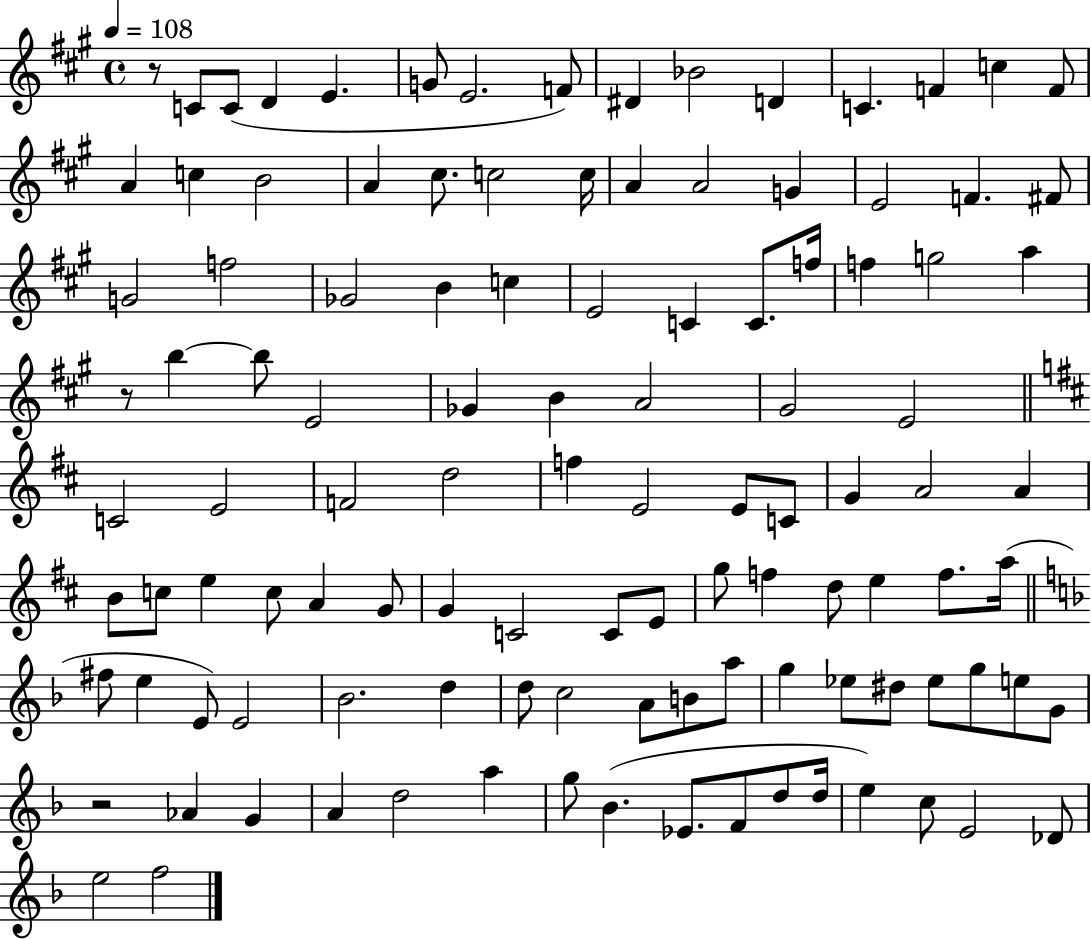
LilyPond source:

{
  \clef treble
  \time 4/4
  \defaultTimeSignature
  \key a \major
  \tempo 4 = 108
  r8 c'8 c'8( d'4 e'4. | g'8 e'2. f'8) | dis'4 bes'2 d'4 | c'4. f'4 c''4 f'8 | \break a'4 c''4 b'2 | a'4 cis''8. c''2 c''16 | a'4 a'2 g'4 | e'2 f'4. fis'8 | \break g'2 f''2 | ges'2 b'4 c''4 | e'2 c'4 c'8. f''16 | f''4 g''2 a''4 | \break r8 b''4~ b''8 e'2 | ges'4 b'4 a'2 | gis'2 e'2 | \bar "||" \break \key d \major c'2 e'2 | f'2 d''2 | f''4 e'2 e'8 c'8 | g'4 a'2 a'4 | \break b'8 c''8 e''4 c''8 a'4 g'8 | g'4 c'2 c'8 e'8 | g''8 f''4 d''8 e''4 f''8. a''16( | \bar "||" \break \key d \minor fis''8 e''4 e'8) e'2 | bes'2. d''4 | d''8 c''2 a'8 b'8 a''8 | g''4 ees''8 dis''8 ees''8 g''8 e''8 g'8 | \break r2 aes'4 g'4 | a'4 d''2 a''4 | g''8 bes'4.( ees'8. f'8 d''8 d''16 | e''4) c''8 e'2 des'8 | \break e''2 f''2 | \bar "|."
}